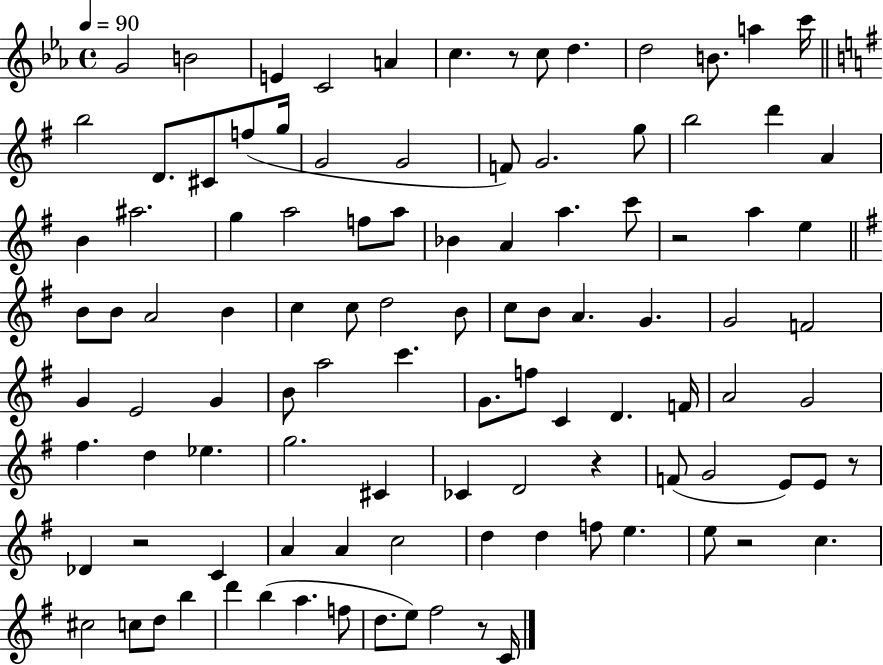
G4/h B4/h E4/q C4/h A4/q C5/q. R/e C5/e D5/q. D5/h B4/e. A5/q C6/s B5/h D4/e. C#4/e F5/e G5/s G4/h G4/h F4/e G4/h. G5/e B5/h D6/q A4/q B4/q A#5/h. G5/q A5/h F5/e A5/e Bb4/q A4/q A5/q. C6/e R/h A5/q E5/q B4/e B4/e A4/h B4/q C5/q C5/e D5/h B4/e C5/e B4/e A4/q. G4/q. G4/h F4/h G4/q E4/h G4/q B4/e A5/h C6/q. G4/e. F5/e C4/q D4/q. F4/s A4/h G4/h F#5/q. D5/q Eb5/q. G5/h. C#4/q Cb4/q D4/h R/q F4/e G4/h E4/e E4/e R/e Db4/q R/h C4/q A4/q A4/q C5/h D5/q D5/q F5/e E5/q. E5/e R/h C5/q. C#5/h C5/e D5/e B5/q D6/q B5/q A5/q. F5/e D5/e. E5/e F#5/h R/e C4/s